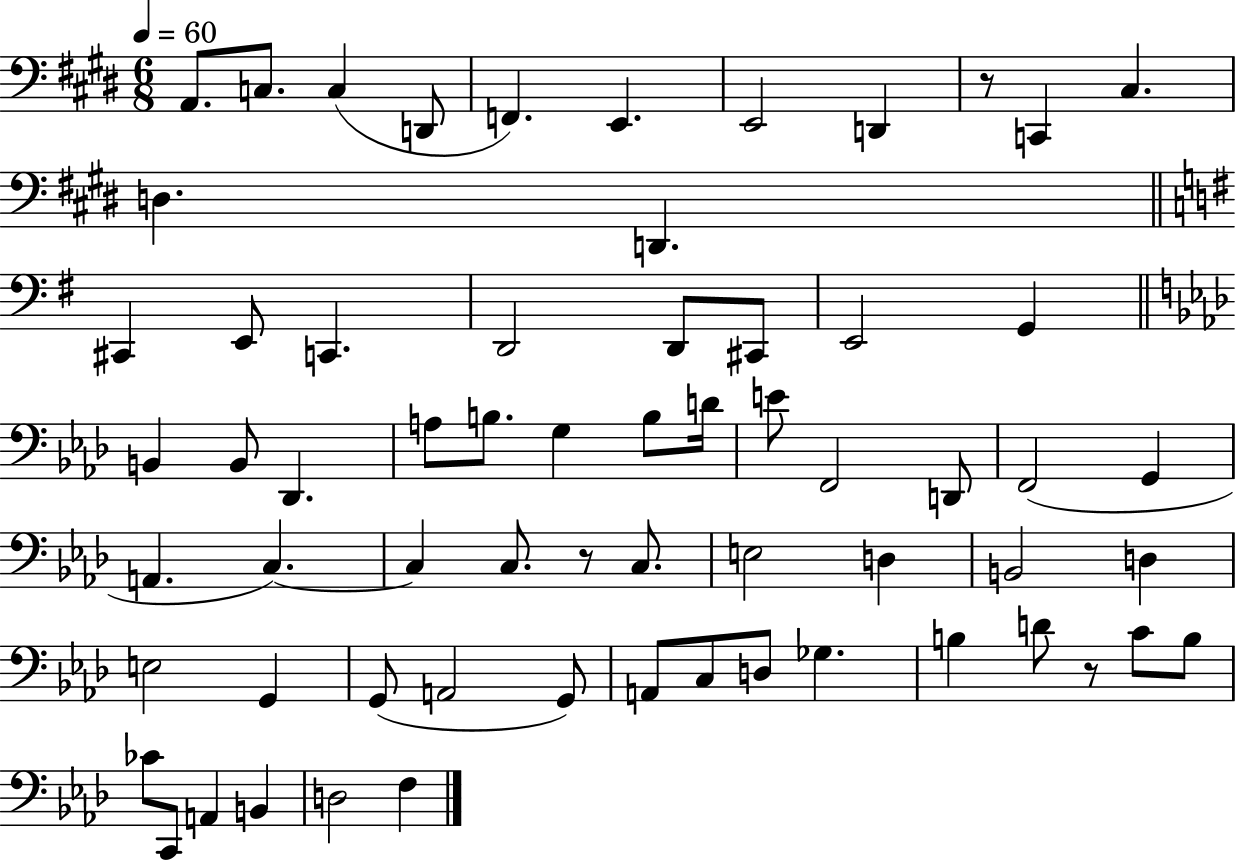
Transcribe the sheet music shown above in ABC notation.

X:1
T:
M:6/8
L:1/8
Q:1/4=60
K:E clef=bass
A,,3/2 =C,3/2 (=C,2 =D,, | =F,,3) E,,3 | E,,4 =D,,2 | z =C,,2 ^C,3 |
=D,3 =D,,3 ||
K:G clef=bass
^C,,2 E,, =C,,3 | D,,4 D,, ^C,, | E,,4 G,,2 ||
K:Ab clef=bass
=B,,2 =B,, D,,3 | =A, =B,3/2 G,2 =B, =D/2 | =E F,,4 =D,, | (F,,4 G,,2 |
=A,,3 C,3-) | C,2 C,3/2 z C,3/2 | =E,4 =D,2 | =B,,4 =D,2 |
=E,4 G,,2 | (G,, =A,,4 G,,) | =A,, C, =D, _G,3 | =B,2 =D z C =B, |
_C =C,, =A,,2 =B,,2 | =D,4 F,2 |]